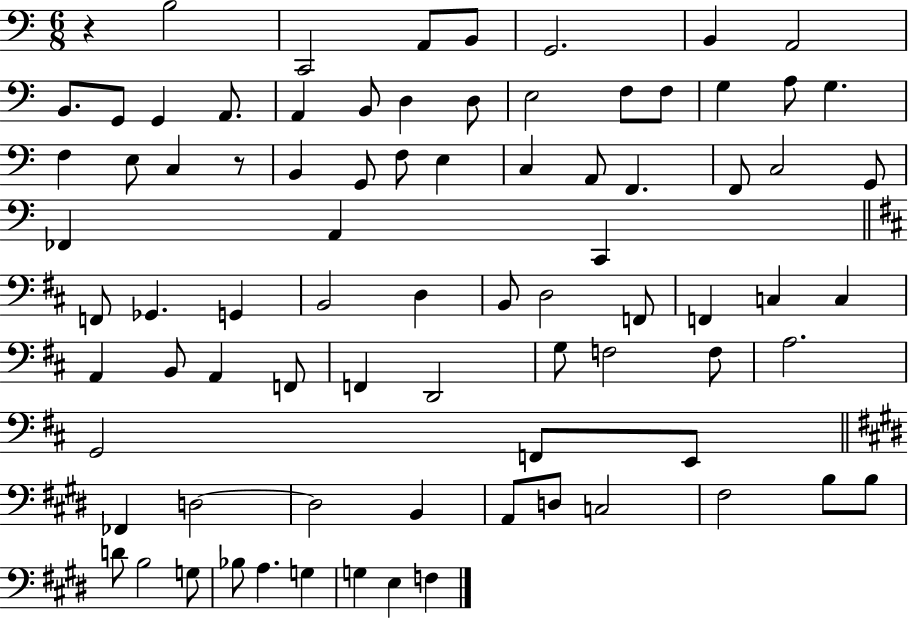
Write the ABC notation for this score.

X:1
T:
M:6/8
L:1/8
K:C clef=bass
z2 B,4 | C,,4 A,, B,, | G,,6 | B,,2 A,,4 |
B,,3/2 G,, G,,2 A,,3/2 | A,,2 B,, D,2 D, | E,4 F, F, | G,2 A, G,3 |
F,2 E, C,2 z | B,,2 G,, F, E,2 | C,2 A,, F,,3 | F,, C,4 G,, |
_F,,2 A,,2 C,,2 ||
K:D clef=bass
=F,, _G,,3 =G,,2 | B,,4 D,2 | B,, D,4 =F,, | =F,,2 =C,2 =C,2 |
A,,2 B,, A,,2 =F,, | =F,,2 D,,4 | G, =F,4 =F, | A,6 |
G,,4 =F,, E,, ||
K:E clef=bass
_F,,2 =D,4- | =D,4 B,,2 | A,, =D, =C,4 | F,4 B, B, |
=D B,4 =G, | _B, A,3 =G,2 | =G,2 E,2 =F,2 |]